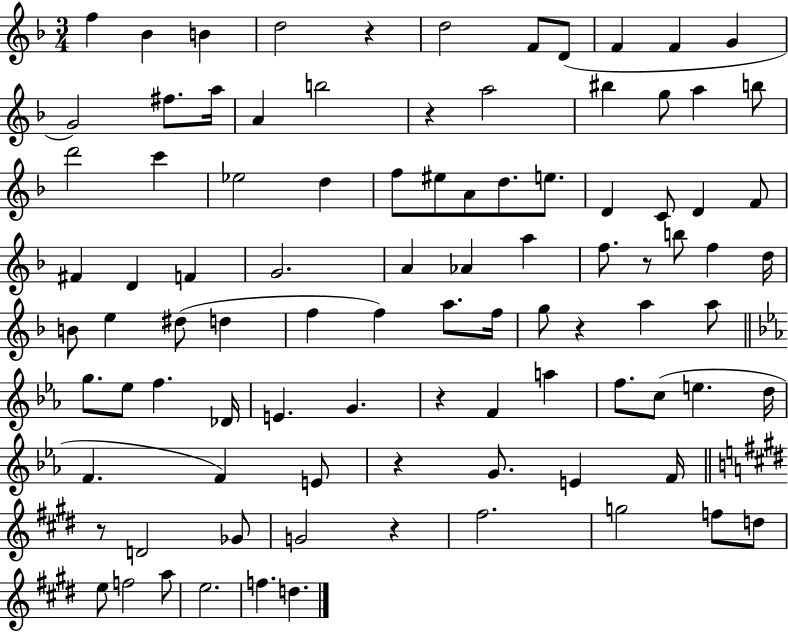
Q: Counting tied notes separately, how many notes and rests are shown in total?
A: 94